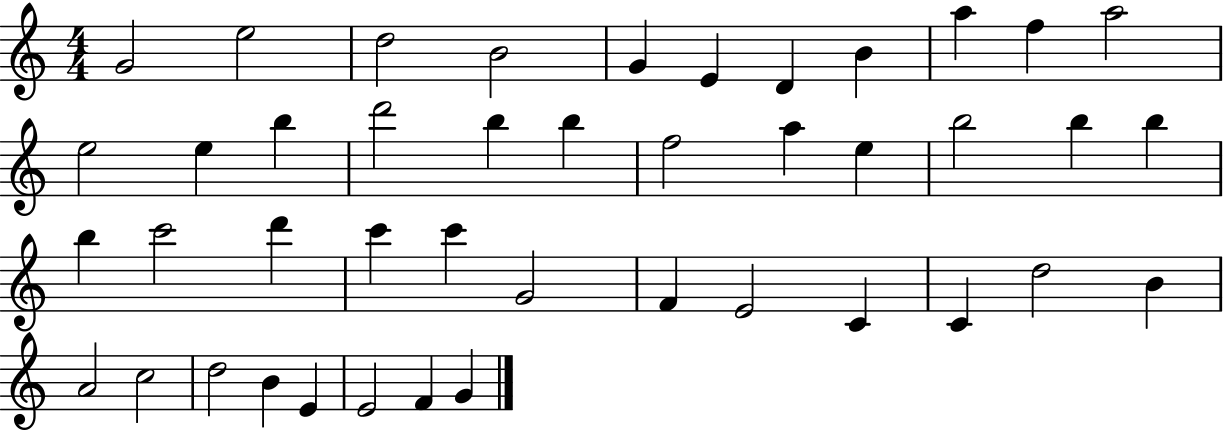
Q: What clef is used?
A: treble